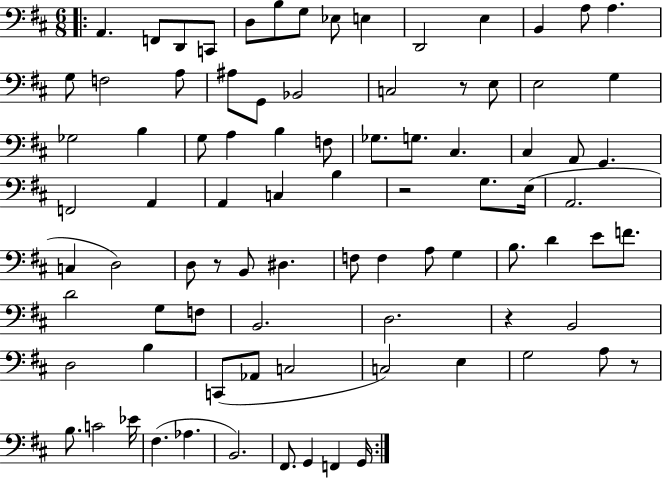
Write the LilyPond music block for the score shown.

{
  \clef bass
  \numericTimeSignature
  \time 6/8
  \key d \major
  \repeat volta 2 { \bar ".|:" a,4. f,8 d,8 c,8 | d8 b8 g8 ees8 e4 | d,2 e4 | b,4 a8 a4. | \break g8 f2 a8 | ais8 g,8 bes,2 | c2 r8 e8 | e2 g4 | \break ges2 b4 | g8 a4 b4 f8 | ges8. g8. cis4. | cis4 a,8 g,4. | \break f,2 a,4 | a,4 c4 b4 | r2 g8. e16( | a,2. | \break c4 d2) | d8 r8 b,8 dis4. | f8 f4 a8 g4 | b8. d'4 e'8 f'8. | \break d'2 g8 f8 | b,2. | d2. | r4 b,2 | \break d2 b4 | c,8( aes,8 c2 | c2) e4 | g2 a8 r8 | \break b8. c'2 ees'16 | fis4.( aes4. | b,2.) | fis,8. g,4 f,4 g,16 | \break }
}